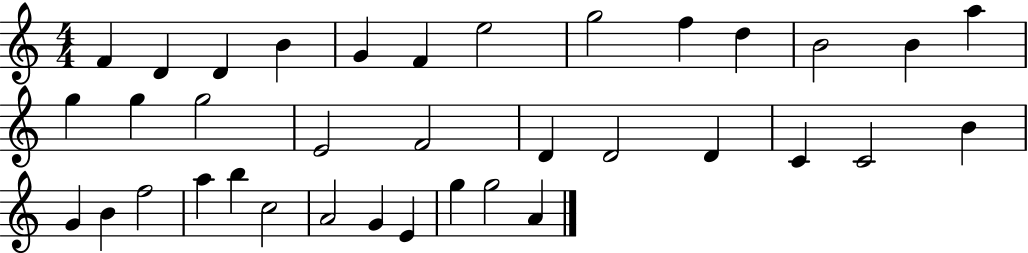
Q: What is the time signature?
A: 4/4